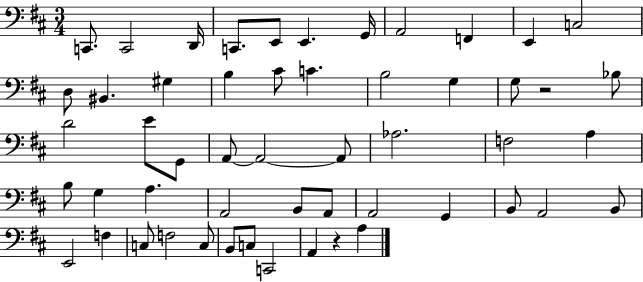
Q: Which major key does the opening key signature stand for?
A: D major